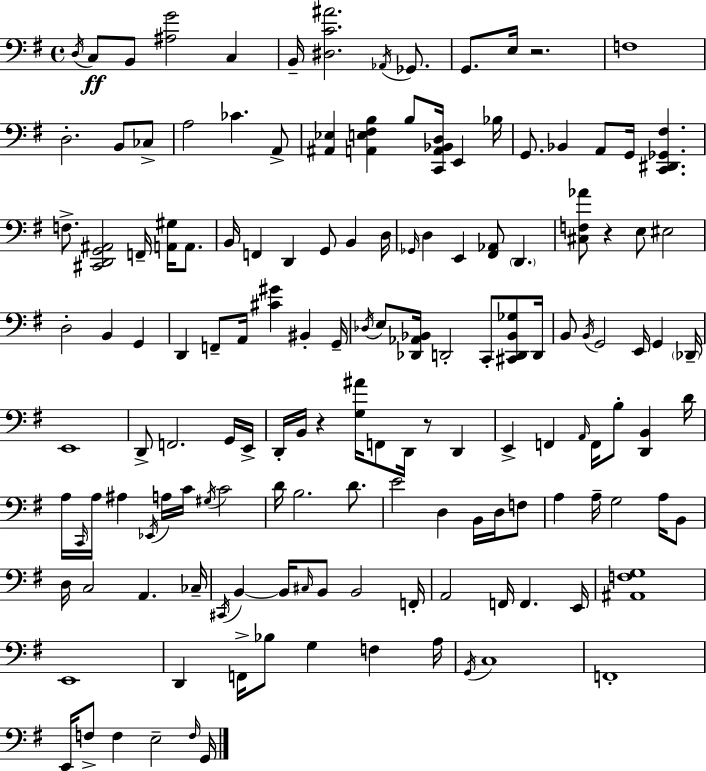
{
  \clef bass
  \time 4/4
  \defaultTimeSignature
  \key g \major
  \acciaccatura { d16 }\ff c8 b,8 <ais g'>2 c4 | b,16-- <dis c' ais'>2. \acciaccatura { aes,16 } ges,8. | g,8. e16 r2. | f1 | \break d2.-. b,8 ces8-> | a2 ces'4. a,8-> | <ais, ees>4 <a, e fis b>4 b8 <c, a, bes, d>16 e,4 bes16 | g,8. bes,4 a,8 g,16 <c, dis, ges, fis>4. | \break f8.-> <cis, d, g, ais,>2 f,16-- <a, gis>16 a,8. | b,16 f,4 d,4 g,8 b,4 d16 | \grace { ges,16 } d4 e,4 <fis, aes,>8 \parenthesize d,4. | <cis f aes'>8 r4 e8 eis2 | \break d2-. b,4 g,4 | d,4 f,8-- a,16 <cis' gis'>4 bis,4-. g,16-- | \acciaccatura { des16 } e8 <des, aes, bes,>16 d,2-. c,8-. <cis, d, bes, ges>8 d,16 | b,8 \acciaccatura { b,16 } g,2 e,16 g,4 \parenthesize des,16-- | \break e,1 | d,8-> f,2. g,16 e,16-> | d,16-. b,16 r4 <g ais'>16 f,8 d,16 r8 d,4 | e,4-> f,4 \grace { a,16 } f,16 b8-. <d, b,>4 d'16 | \break a16 \grace { c,16 } a16 ais4 \acciaccatura { ees,16 } a16 c'16 \acciaccatura { gis16 } c'2 | d'16 b2. d'8. | e'2 d4 b,16 d16 f8 | a4 a16-- g2 a16 b,8 | \break d16 c2 a,4. ces16-- | \acciaccatura { cis,16 } b,4~ b,16 \grace { cis16 } b,8 b,2 f,16-. | a,2 f,16 f,4. e,16 | <ais, f g>1 | \break e,1 | d,4 f,16-> bes8 g4 f4 a16 | \acciaccatura { g,16 } c1 | f,1-. | \break e,16 f8-> f4 e2-- \grace { f16 } g,16 | \bar "|."
}